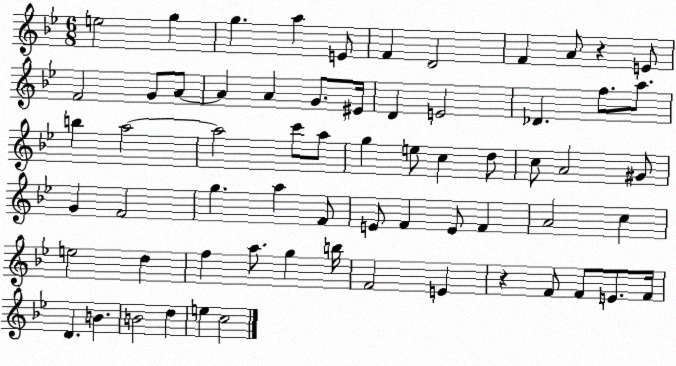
X:1
T:
M:6/8
L:1/8
K:Bb
=e4 g2 | g3 a2 =E | F2 D4 | F2 A z2 =E |
F4 G A- | A2 A2 G3/2 ^E/2 | D2 =E4 | _D3 f3/2 a3/2 |
=b2 a4- | a4 c' a | g2 =e c2 d | c A4 ^G |
G2 F4 | g3 a2 F | =E F2 =E F2 | A4 c2 |
=e4 d2 | f2 a3/2 g2 =b/2 | F4 =E2 | z2 F F =E3/2 F/2 |
D3 =B3 | =B4 d2 | =e2 c4 |]